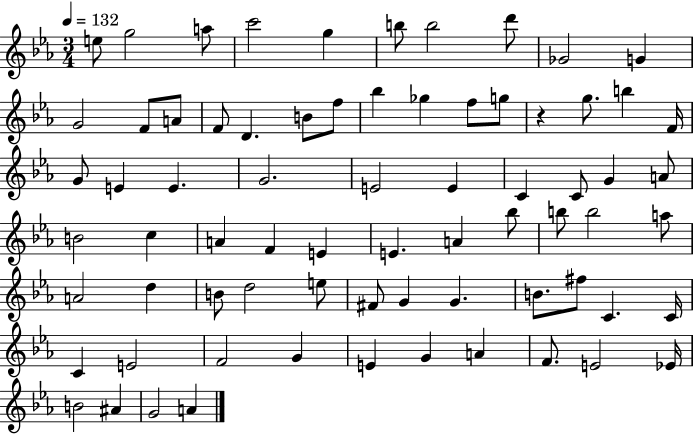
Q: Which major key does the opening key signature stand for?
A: Eb major